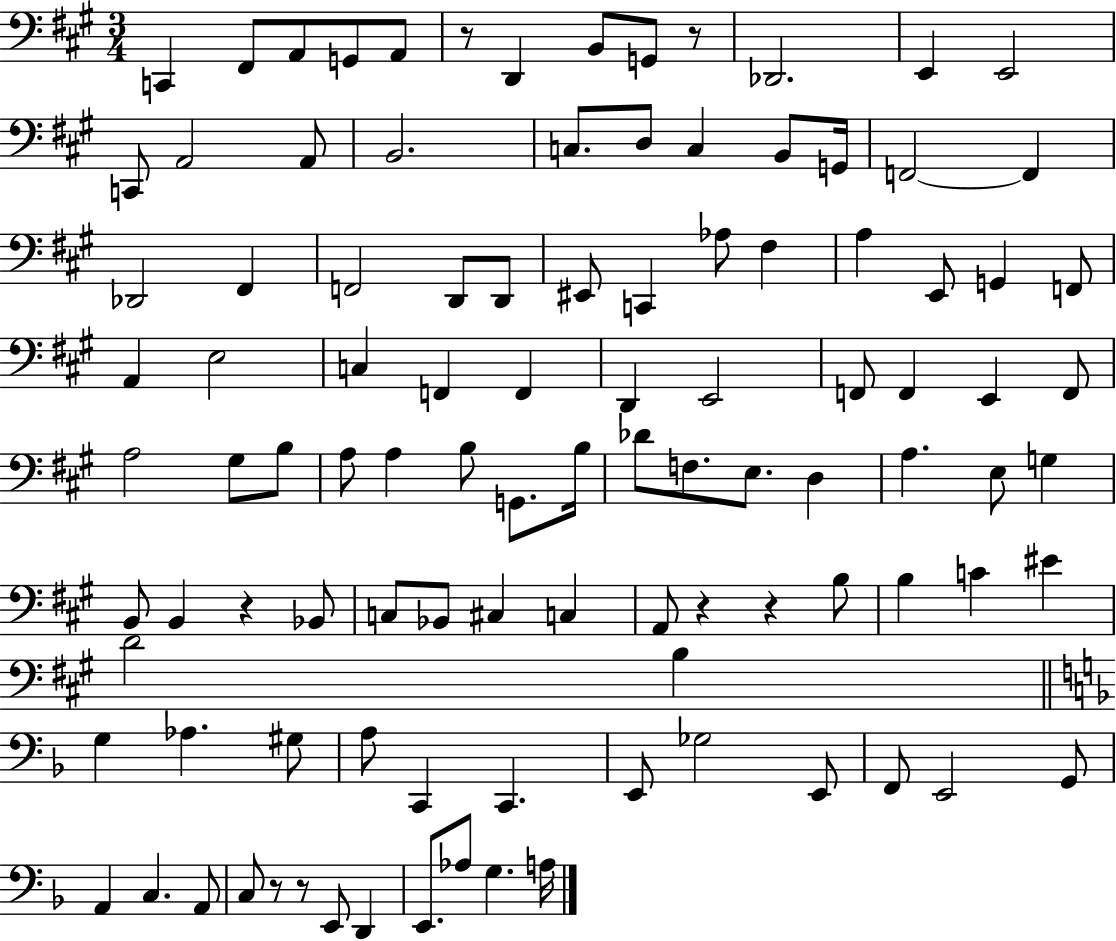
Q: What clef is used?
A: bass